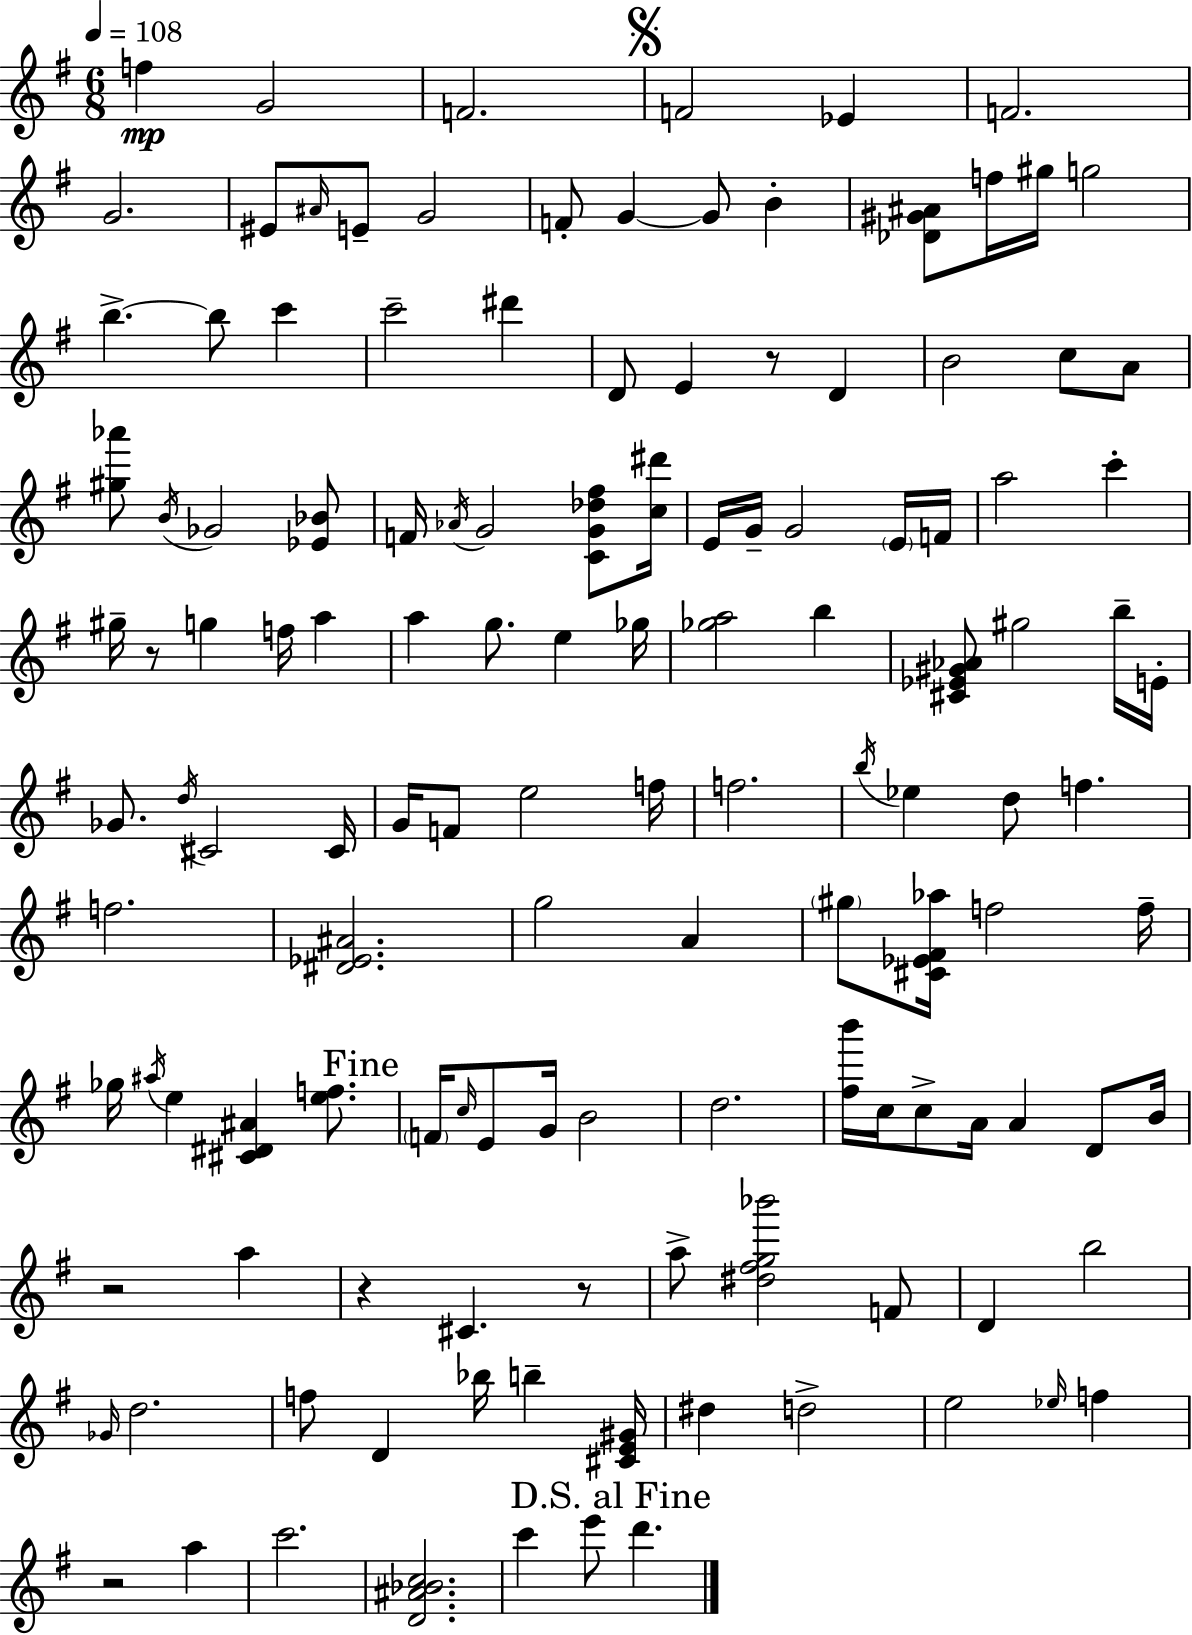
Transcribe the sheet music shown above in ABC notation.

X:1
T:
M:6/8
L:1/8
Q:1/4=108
K:G
!mp!=f2 G4 | =F6 !segno!| =F4 _E2 | =F6 |
G6 | ^E {^A/2} !tenuto!=E G4 | .=F G2- G .B2 | [_D^G^A] =f/2 ^g/2 =g4 |
!accent!b3- b c'2 | !tenuto!c'4 ^d'2 | D E2 z D2 | B4 c A |
[^g_a'] {/B/2} _G4 [_E_B] | =F/2 {/_A/2} G4 [CG_d^f] [c^d']/2 | E/2 !tenuto!G/2 G4 E/2 =F/2 | a4 .c'2 |
!tenuto!^g/2 z =g2 =f/2 a2 | a2 g3/2 e2 _g/2 | [_ga]4 b2 | [^C_E^G_A] ^g4 !tenuto!b/2 .=E/2 |
_G3/2 {/d/2} ^C4 ^C/2 | G/2 =F e4 =f/2 | =f6 | {/b/2} _e2 d =f3 |
=f6 | [^D_E^A]6 | g4 A2 | ^g [^C_EF_a]/2 =f4 !tenuto!=f/2 |
_g/2 {/^a/2} e2 [^C^D^A]2 [e=f]3/2 "^Fine"| =F/2 {c/2} E G/2 B4 | d6 | [fb']/2 c/2 !accent!c A/2 A2 D B/2 |
z4 a2 | z2 ^C3 z | !accent!a [^dfg_b']4 =F | D2 b4 |
{_G/2} d6 | =f D2 _b/2 !tenuto!=b2 [^CE^G]/2 | ^d2 !accent!=d4 | e4 {_e/2} =f2 |
z4 a2 | c'6 | [D^A_Bc]6 | c'2 e' d'3 "^D.S. al Fine"|]